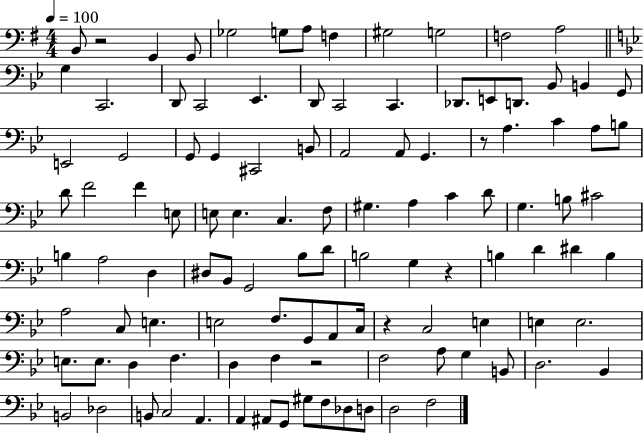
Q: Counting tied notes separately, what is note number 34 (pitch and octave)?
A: G2